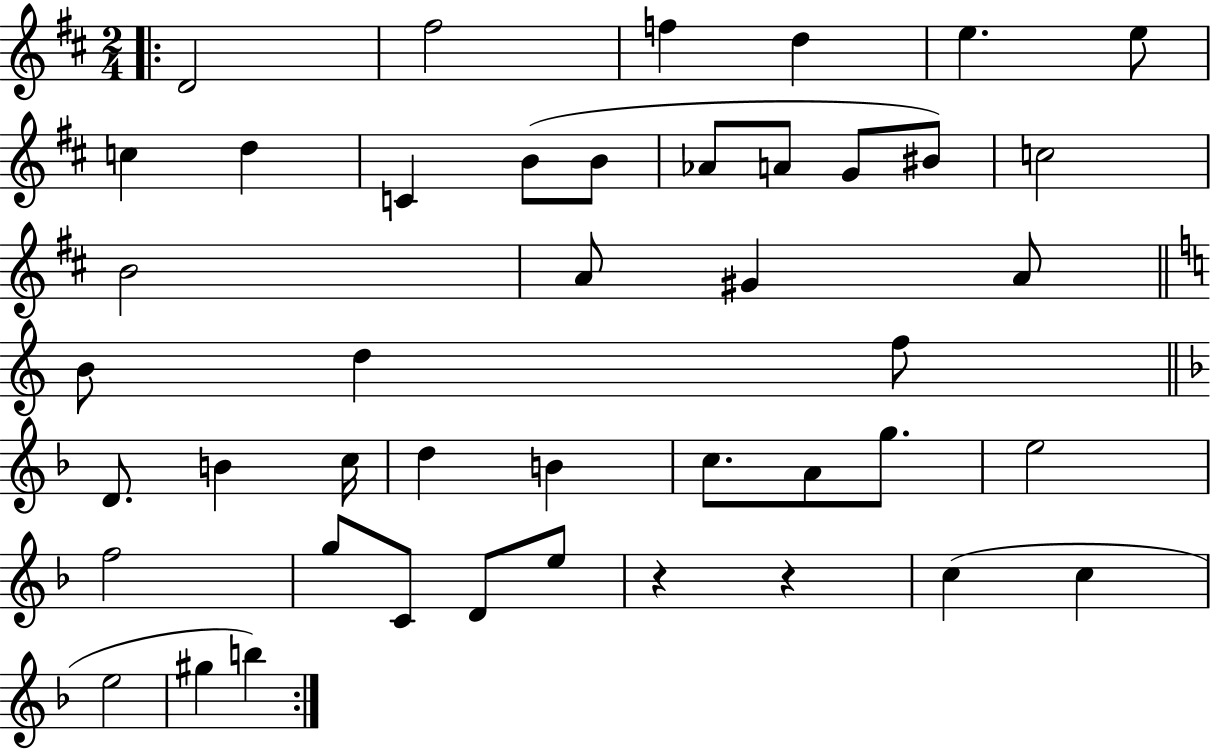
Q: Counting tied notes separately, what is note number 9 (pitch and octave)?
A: C4